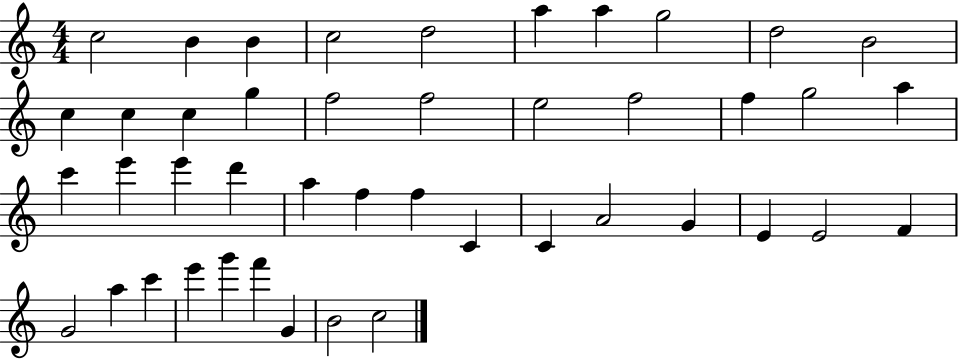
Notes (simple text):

C5/h B4/q B4/q C5/h D5/h A5/q A5/q G5/h D5/h B4/h C5/q C5/q C5/q G5/q F5/h F5/h E5/h F5/h F5/q G5/h A5/q C6/q E6/q E6/q D6/q A5/q F5/q F5/q C4/q C4/q A4/h G4/q E4/q E4/h F4/q G4/h A5/q C6/q E6/q G6/q F6/q G4/q B4/h C5/h